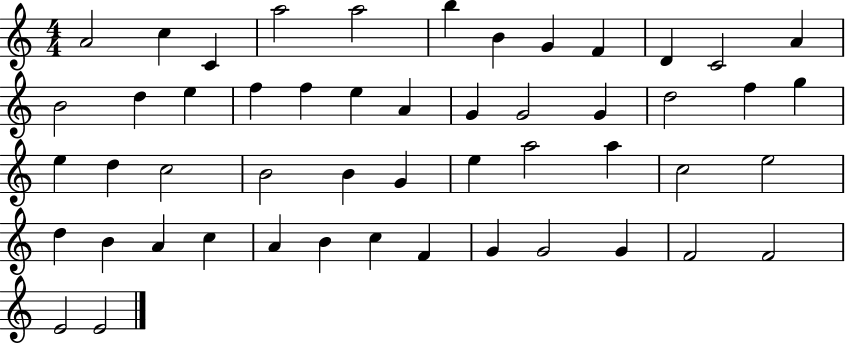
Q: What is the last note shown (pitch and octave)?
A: E4